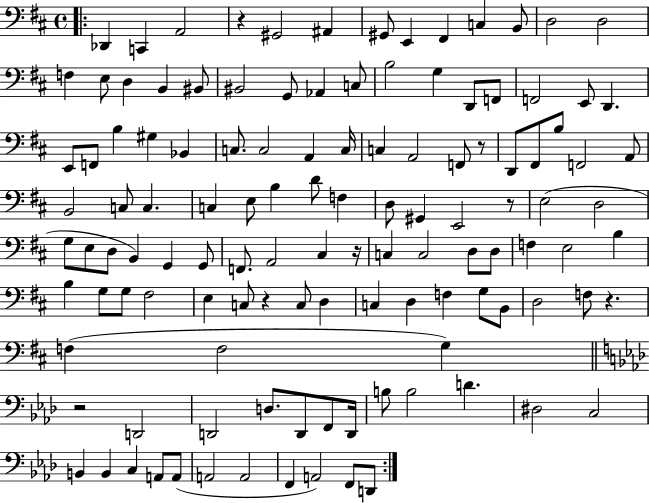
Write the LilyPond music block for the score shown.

{
  \clef bass
  \time 4/4
  \defaultTimeSignature
  \key d \major
  \repeat volta 2 { \bar ".|:" des,4 c,4 a,2 | r4 gis,2 ais,4 | gis,8 e,4 fis,4 c4 b,8 | d2 d2 | \break f4 e8 d4 b,4 bis,8 | bis,2 g,8 aes,4 c8 | b2 g4 d,8 f,8 | f,2 e,8 d,4. | \break e,8 f,8 b4 gis4 bes,4 | c8. c2 a,4 c16 | c4 a,2 f,8 r8 | d,8 fis,8 b8 f,2 a,8 | \break b,2 c8 c4. | c4 e8 b4 d'8 f4 | d8 gis,4 e,2 r8 | e2( d2 | \break g8 e8 d8 b,4) g,4 g,8 | f,8. a,2 cis4 r16 | c4 c2 d8 d8 | f4 e2 b4 | \break b4 g8 g8 fis2 | e4 c8 r4 c8 d4 | c4 d4 f4 g8 b,8 | d2 f8 r4. | \break f4( f2 g4) | \bar "||" \break \key aes \major r2 d,2 | d,2 d8. d,8 f,8 d,16 | b8 b2 d'4. | dis2 c2 | \break b,4 b,4 c4 a,8 a,8( | a,2 a,2 | f,4 a,2) f,8 d,8 | }
}